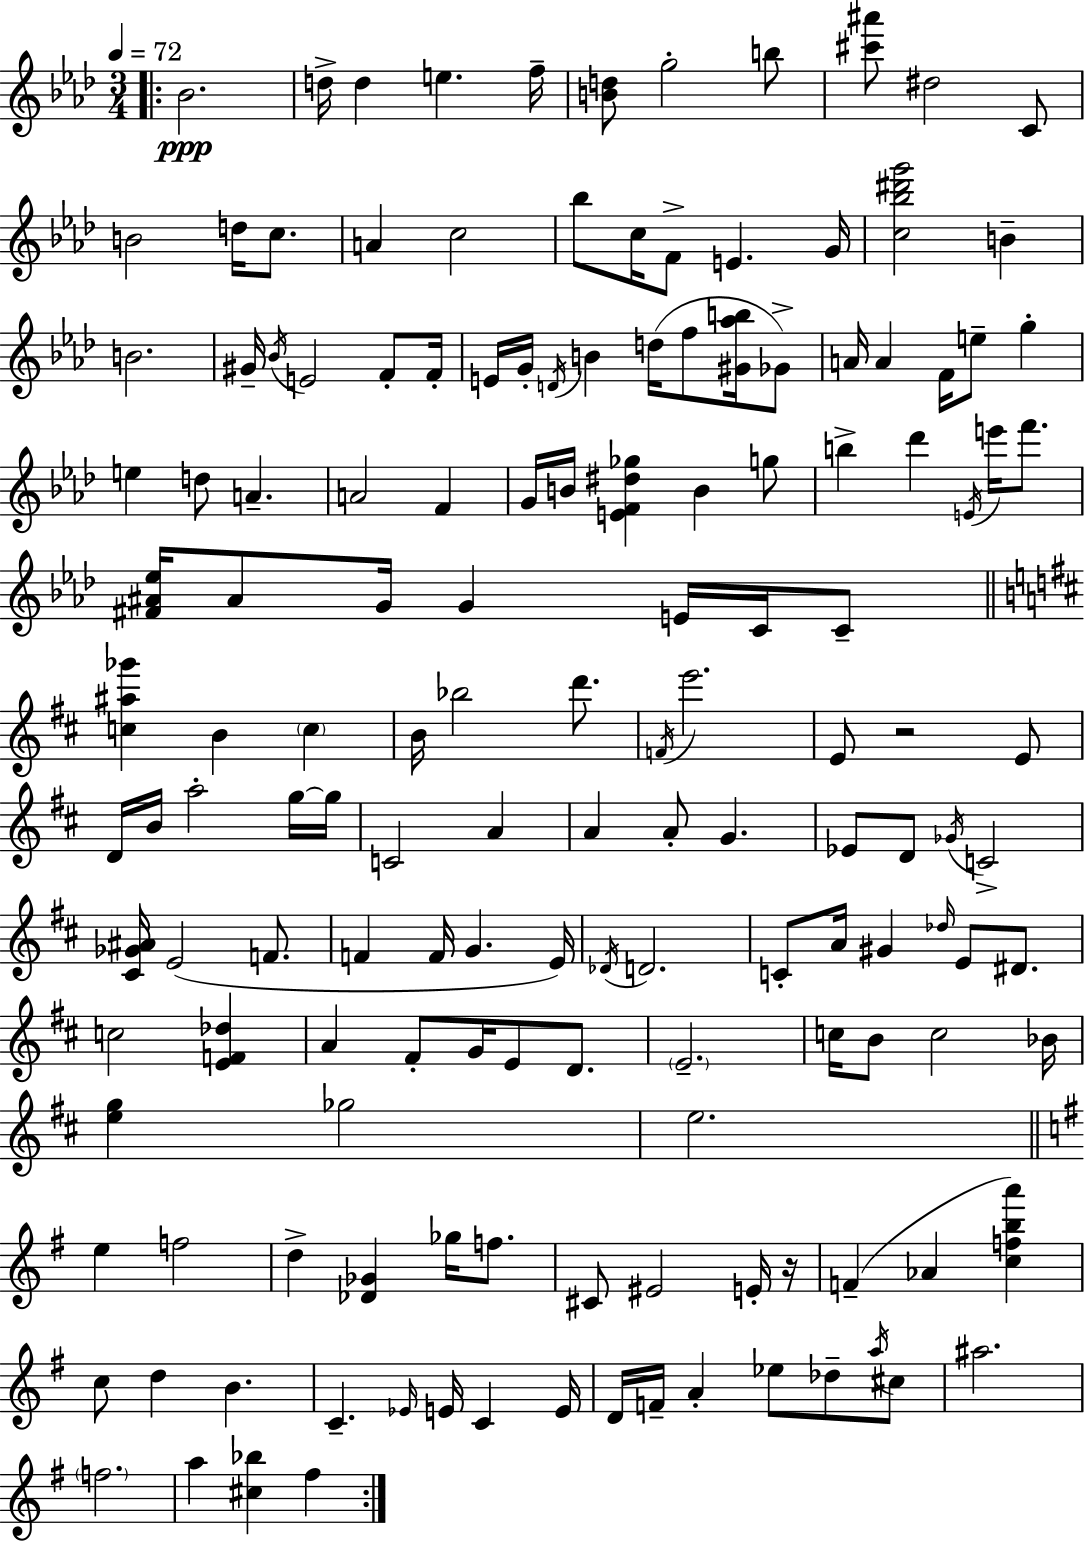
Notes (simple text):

Bb4/h. D5/s D5/q E5/q. F5/s [B4,D5]/e G5/h B5/e [C#6,A#6]/e D#5/h C4/e B4/h D5/s C5/e. A4/q C5/h Bb5/e C5/s F4/e E4/q. G4/s [C5,Bb5,D#6,G6]/h B4/q B4/h. G#4/s {Bb4/s} E4/h F4/e F4/s E4/s G4/s {D4/s} B4/q D5/s F5/e [G#4,Ab5,B5]/s Gb4/e A4/s A4/q F4/s E5/e G5/q E5/q D5/e A4/q. A4/h F4/q G4/s B4/s [E4,F4,D#5,Gb5]/q B4/q G5/e B5/q Db6/q {E4/s} E6/s F6/e. [F#4,A#4,Eb5]/s A#4/e G4/s G4/q E4/s C4/s C4/e [C5,A#5,Gb6]/q B4/q C5/q B4/s Bb5/h D6/e. {F4/s} E6/h. E4/e R/h E4/e D4/s B4/s A5/h G5/s G5/s C4/h A4/q A4/q A4/e G4/q. Eb4/e D4/e {Gb4/s} C4/h [C#4,Gb4,A#4]/s E4/h F4/e. F4/q F4/s G4/q. E4/s {Db4/s} D4/h. C4/e A4/s G#4/q {Db5/s} E4/e D#4/e. C5/h [E4,F4,Db5]/q A4/q F#4/e G4/s E4/e D4/e. E4/h. C5/s B4/e C5/h Bb4/s [E5,G5]/q Gb5/h E5/h. E5/q F5/h D5/q [Db4,Gb4]/q Gb5/s F5/e. C#4/e E#4/h E4/s R/s F4/q Ab4/q [C5,F5,B5,A6]/q C5/e D5/q B4/q. C4/q. {Eb4/s} E4/s C4/q E4/s D4/s F4/s A4/q Eb5/e Db5/e {A5/s} C#5/e A#5/h. F5/h. A5/q [C#5,Bb5]/q F#5/q